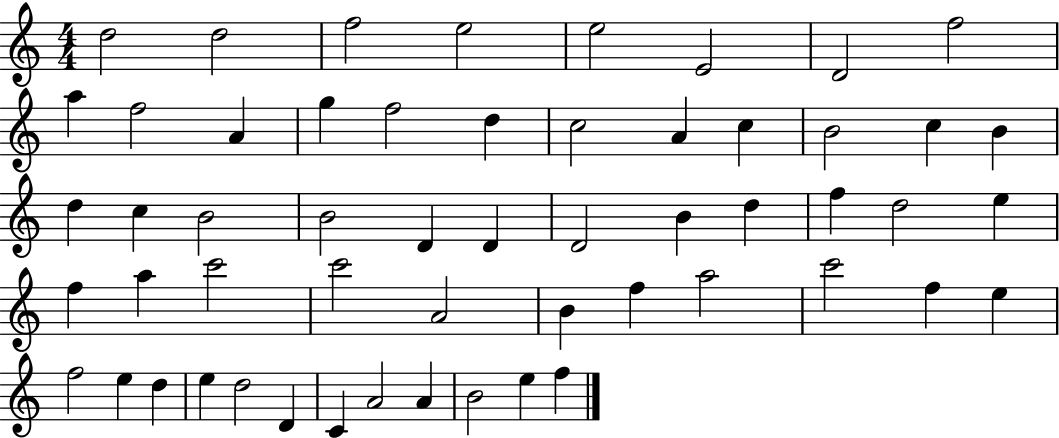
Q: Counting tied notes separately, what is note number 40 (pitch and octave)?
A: A5